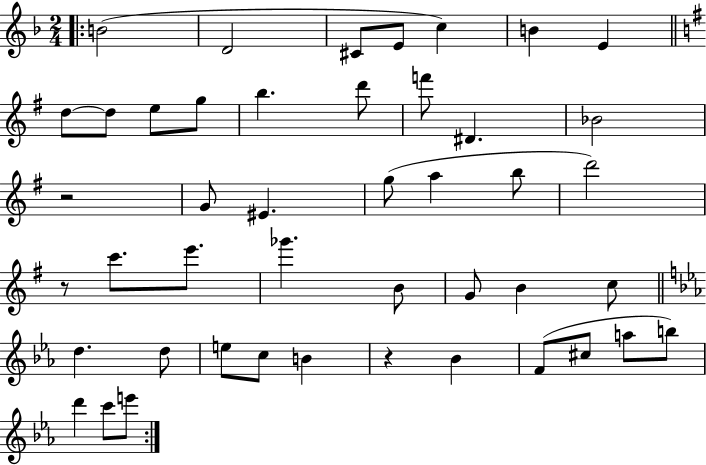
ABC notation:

X:1
T:
M:2/4
L:1/8
K:F
|: (=B4 | D4 | ^C E =c2) | =B2 E2 ||
K:G
d- d e g | b3 d' | =f' ^D3 | _B4 |
z4 | G ^E3 | (g a2 b | d'4) |
z c'3/2 e'3/2 | _g'3 B | G B2 c ||
K:Eb
d3 d | =e c =B2 | z2 B2 | (F ^c =a =b) |
d'2 c' =e' :|